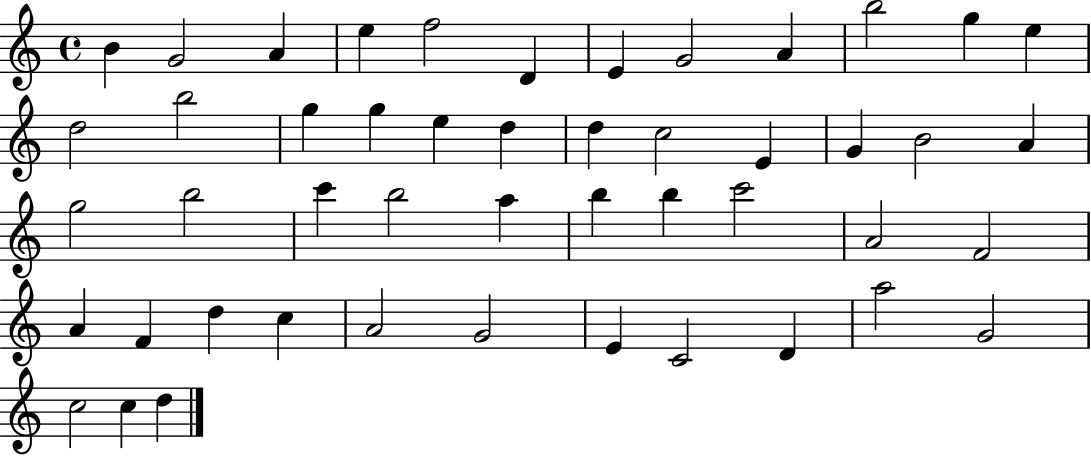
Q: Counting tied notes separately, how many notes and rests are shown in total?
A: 48